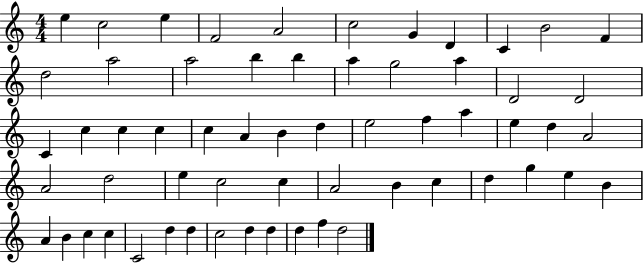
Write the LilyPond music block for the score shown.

{
  \clef treble
  \numericTimeSignature
  \time 4/4
  \key c \major
  e''4 c''2 e''4 | f'2 a'2 | c''2 g'4 d'4 | c'4 b'2 f'4 | \break d''2 a''2 | a''2 b''4 b''4 | a''4 g''2 a''4 | d'2 d'2 | \break c'4 c''4 c''4 c''4 | c''4 a'4 b'4 d''4 | e''2 f''4 a''4 | e''4 d''4 a'2 | \break a'2 d''2 | e''4 c''2 c''4 | a'2 b'4 c''4 | d''4 g''4 e''4 b'4 | \break a'4 b'4 c''4 c''4 | c'2 d''4 d''4 | c''2 d''4 d''4 | d''4 f''4 d''2 | \break \bar "|."
}